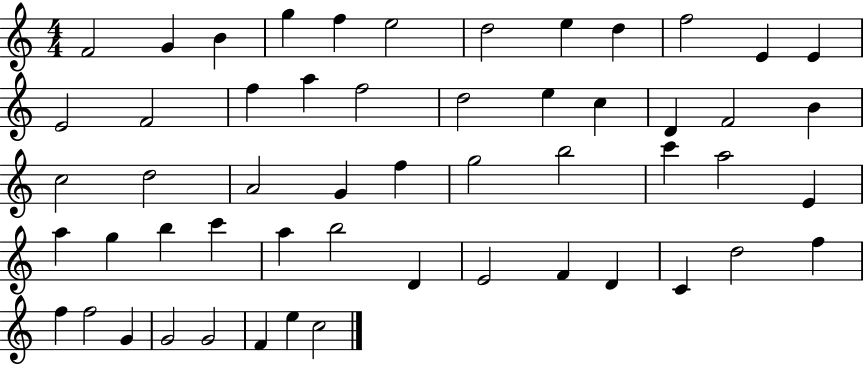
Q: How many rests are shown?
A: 0